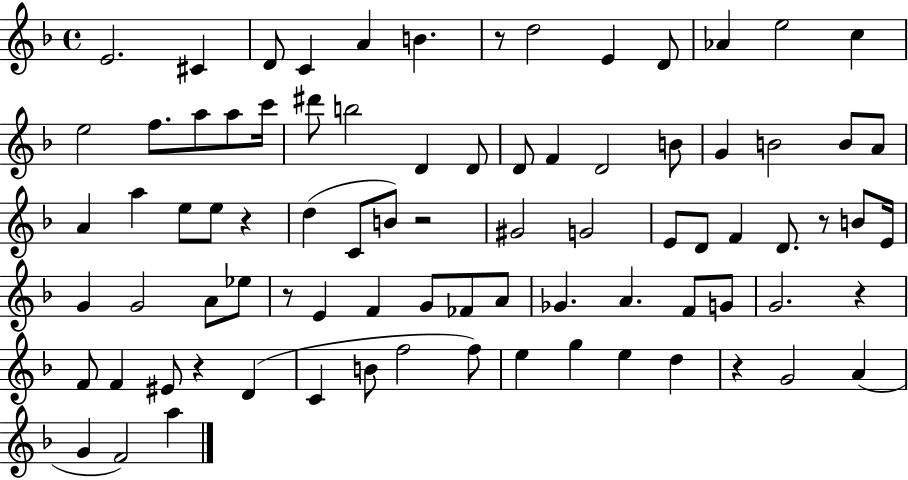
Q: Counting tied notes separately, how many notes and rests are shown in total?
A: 83